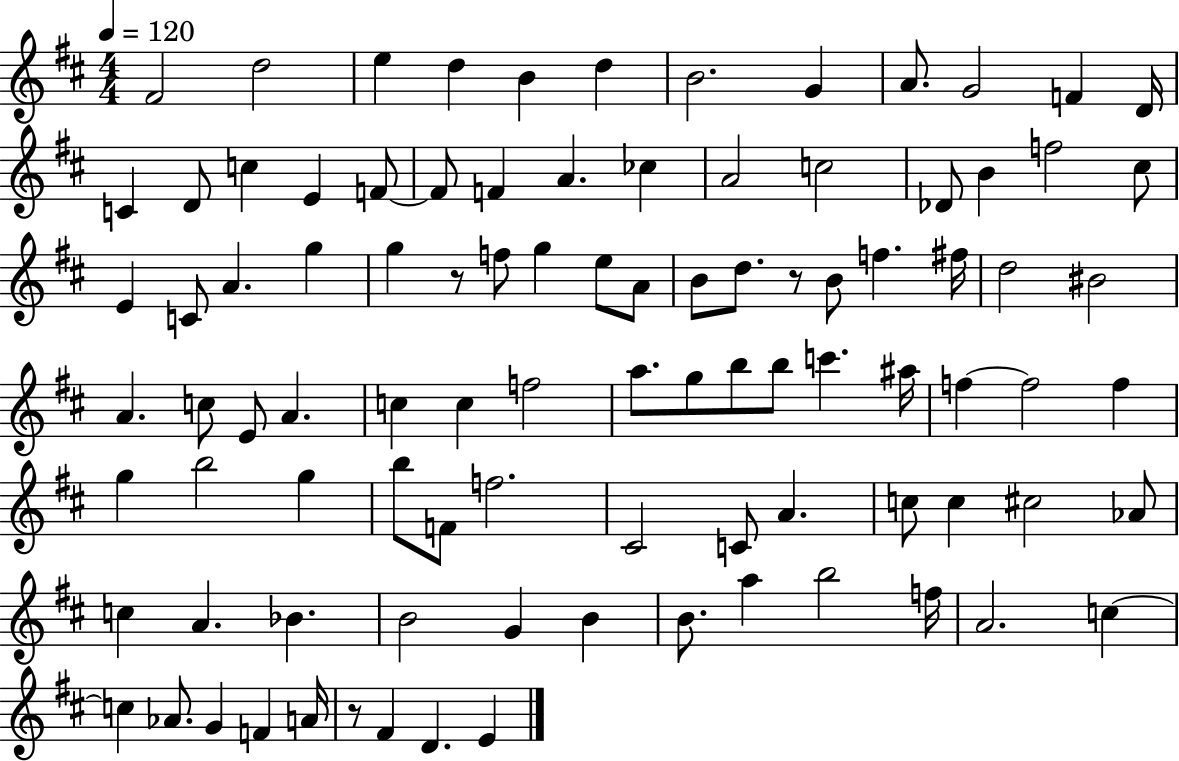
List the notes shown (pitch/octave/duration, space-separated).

F#4/h D5/h E5/q D5/q B4/q D5/q B4/h. G4/q A4/e. G4/h F4/q D4/s C4/q D4/e C5/q E4/q F4/e F4/e F4/q A4/q. Cb5/q A4/h C5/h Db4/e B4/q F5/h C#5/e E4/q C4/e A4/q. G5/q G5/q R/e F5/e G5/q E5/e A4/e B4/e D5/e. R/e B4/e F5/q. F#5/s D5/h B#4/h A4/q. C5/e E4/e A4/q. C5/q C5/q F5/h A5/e. G5/e B5/e B5/e C6/q. A#5/s F5/q F5/h F5/q G5/q B5/h G5/q B5/e F4/e F5/h. C#4/h C4/e A4/q. C5/e C5/q C#5/h Ab4/e C5/q A4/q. Bb4/q. B4/h G4/q B4/q B4/e. A5/q B5/h F5/s A4/h. C5/q C5/q Ab4/e. G4/q F4/q A4/s R/e F#4/q D4/q. E4/q